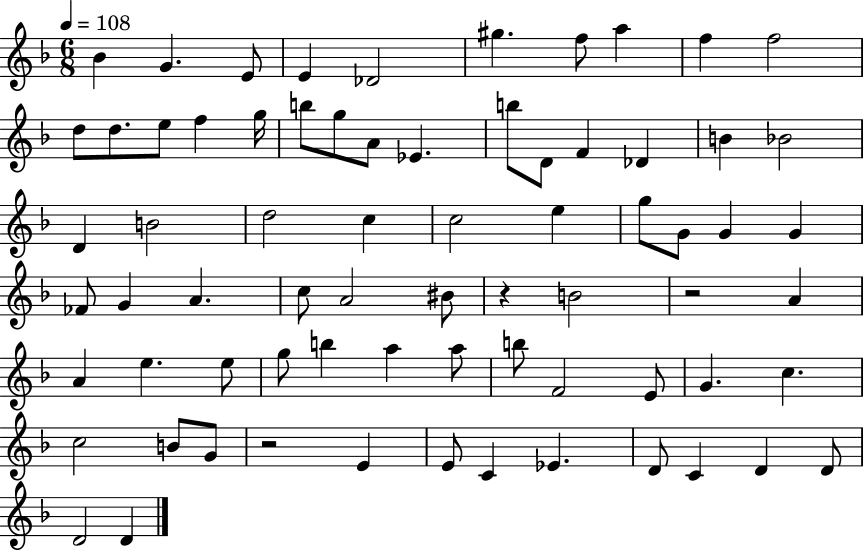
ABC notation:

X:1
T:
M:6/8
L:1/8
Q:1/4=108
K:F
B2 G3 E | E2 _D4 | ^g3 f a2 | f2 f4 |
d d3/2 e f2 g/2 | =b g A _E3 | =b D F2 _D2 | =B2 _B4 |
D2 =B4 | d4 c2 | c4 e2 | g G G2 G2 |
_F G2 A3 | c A4 ^B | z2 =B4 | z4 A2 |
A2 e3 e | g =b2 a2 a | =b F4 E | G3 c3 |
c4 =B G | z4 E2 | E C2 _E3 | D C2 D2 D |
D4 D2 |]